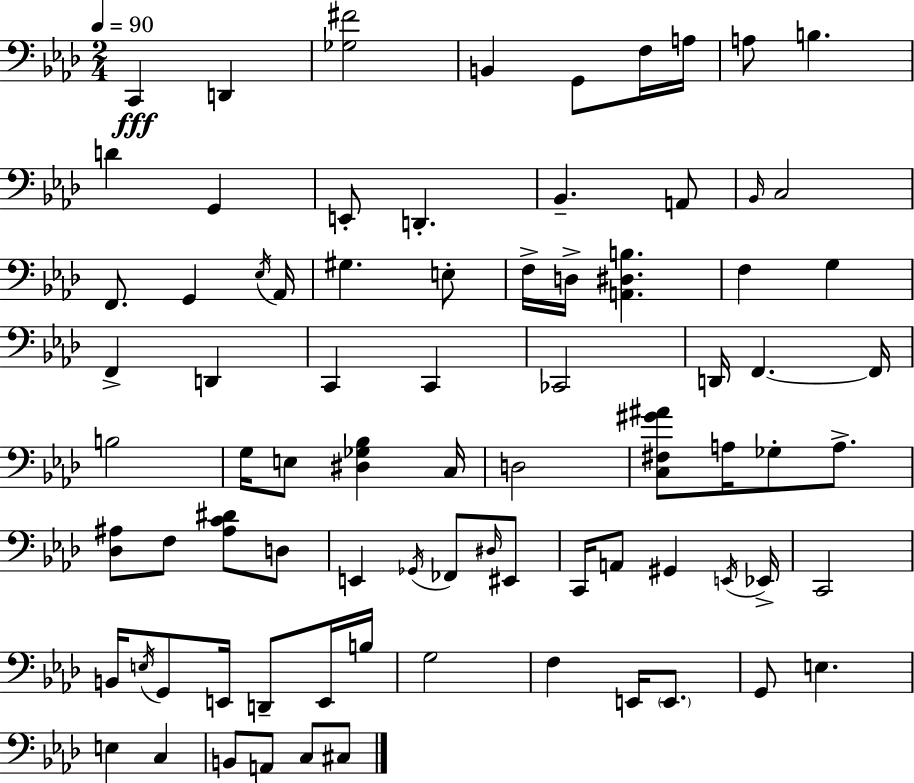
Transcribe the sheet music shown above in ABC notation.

X:1
T:
M:2/4
L:1/8
Q:1/4=90
K:Ab clef=bass
!fff!C,,2 =D,,2 | [_G,^F]4 | =B,,2 G,, F,/2 =A,/2 | =A, =B,3 |
=D2 G,,2 | .=E,, .=D,,3 | !tenuto!B,,3 =A,, | {B,,/2} C,4 |
F,,3/2 G,,2 {/E,/2} A,,/2 | ^G,3 .=E, | !accent!F,/2 !accent!=D,/2 [=A,,^D,=B,]3 | F,2 G,2 |
!accent!F,,2 =D,,2 | C,,2 C,,2 | _C,,4 | =D,,/2 F,,3- F,,/2 |
=B,4 | G,/2 =E, [^D,_G,B,]2 C,/2 | =D,4 | [C,^F,^G^A] =A,/2 ._G, !accent!=A,3/2 |
[D,^A,] F, [^A,C^D] =D, | =E,,2 {/_G,,/2} _F,, {^D,/2} ^E,, | C,,/2 =A,, ^G,,2 {/=E,,/2} !accent!_E,,/2 | C,,4 |
=B,,/2 {/=E,/2} G,, =E,,/2 !tenuto!=D,, =E,,/2 =B,/2 | G,4 | F,2 =E,,/2 =E,,3/2 | G,, =E,3 |
=E,2 C,2 | =B,, =A,, C, ^C, |]